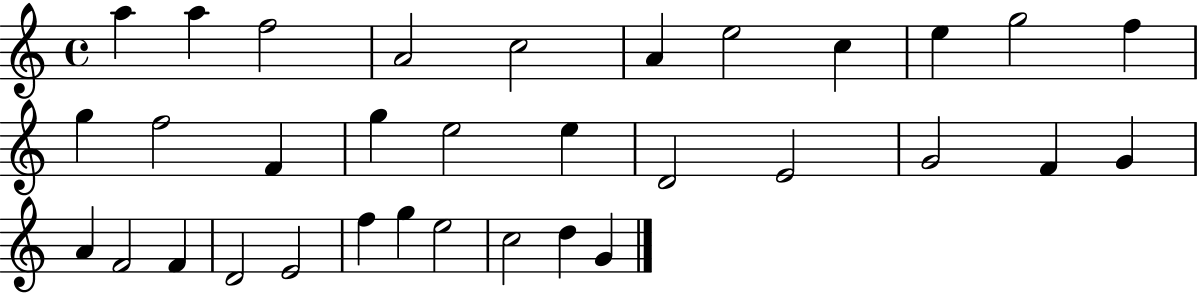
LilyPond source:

{
  \clef treble
  \time 4/4
  \defaultTimeSignature
  \key c \major
  a''4 a''4 f''2 | a'2 c''2 | a'4 e''2 c''4 | e''4 g''2 f''4 | \break g''4 f''2 f'4 | g''4 e''2 e''4 | d'2 e'2 | g'2 f'4 g'4 | \break a'4 f'2 f'4 | d'2 e'2 | f''4 g''4 e''2 | c''2 d''4 g'4 | \break \bar "|."
}